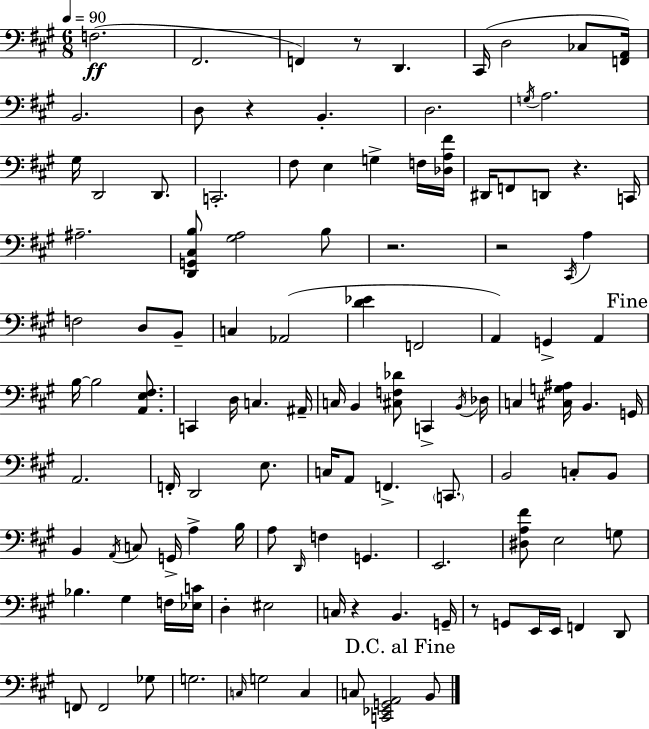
F3/h. F#2/h. F2/q R/e D2/q. C#2/s D3/h Cb3/e [F2,A2]/s B2/h. D3/e R/q B2/q. D3/h. {G3/s} A3/h. G#3/s D2/h D2/e. C2/h. F#3/e E3/q G3/q F3/s [Db3,A3,F#4]/s D#2/s F2/e D2/e R/q. C2/s A#3/h. [D2,G2,C#3,B3]/e [G#3,A3]/h B3/e R/h. R/h {C#2/s} A3/q F3/h D3/e B2/e C3/q Ab2/h [D4,Eb4]/q F2/h A2/q G2/q A2/q B3/s B3/h [A2,E3,F#3]/e. C2/q D3/s C3/q. A#2/s C3/s B2/q [C#3,F3,Db4]/e C2/q {B2/s} Db3/s C3/q [C#3,G3,A#3]/s B2/q. G2/s A2/h. F2/s D2/h E3/e. C3/s A2/e F2/q. C2/e. B2/h C3/e B2/e B2/q {A2/s} C3/e G2/s A3/q B3/s A3/e {D2/s} F3/q G2/q. E2/h. [D#3,A3,F#4]/e E3/h G3/e Bb3/q. G#3/q F3/s [Eb3,C4]/s D3/q E#3/h C3/s R/q B2/q. G2/s R/e G2/e E2/s E2/s F2/q D2/e F2/e F2/h Gb3/e G3/h. {C3/s} G3/h C3/q C3/e [C2,Eb2,G2,A2]/h B2/e